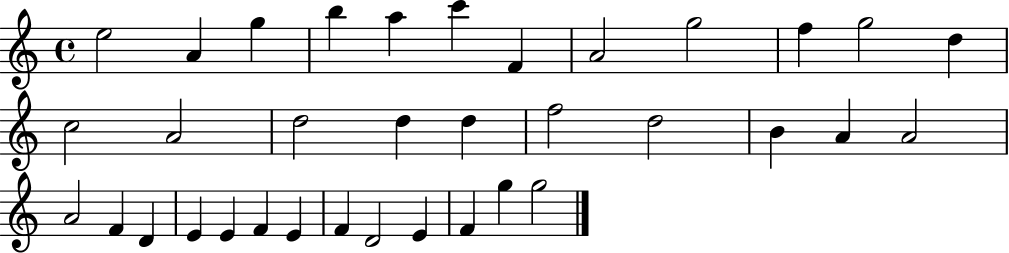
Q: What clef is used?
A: treble